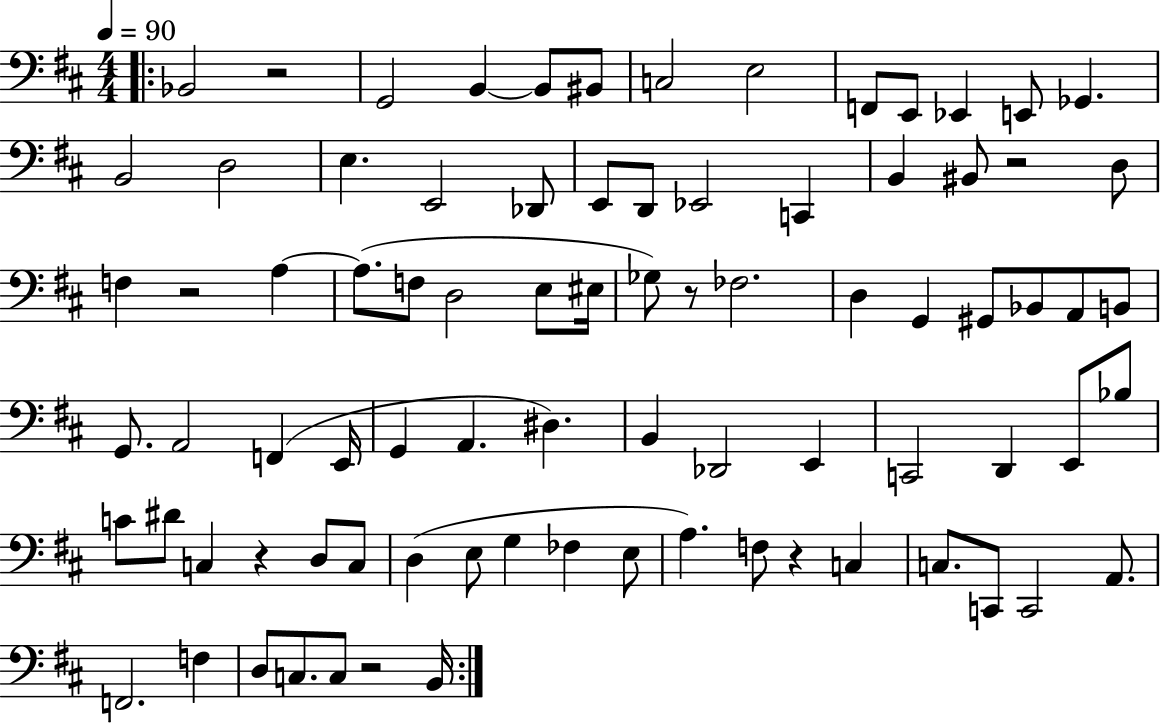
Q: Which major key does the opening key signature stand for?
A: D major